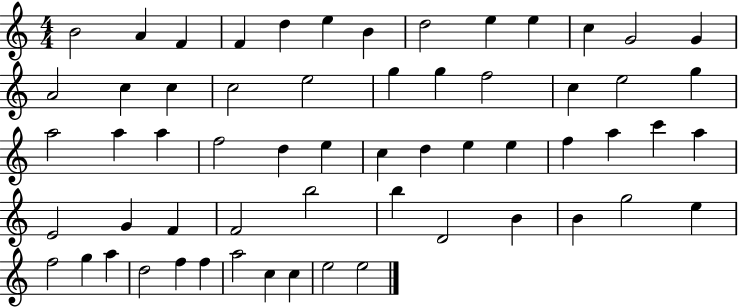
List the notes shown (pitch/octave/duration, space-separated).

B4/h A4/q F4/q F4/q D5/q E5/q B4/q D5/h E5/q E5/q C5/q G4/h G4/q A4/h C5/q C5/q C5/h E5/h G5/q G5/q F5/h C5/q E5/h G5/q A5/h A5/q A5/q F5/h D5/q E5/q C5/q D5/q E5/q E5/q F5/q A5/q C6/q A5/q E4/h G4/q F4/q F4/h B5/h B5/q D4/h B4/q B4/q G5/h E5/q F5/h G5/q A5/q D5/h F5/q F5/q A5/h C5/q C5/q E5/h E5/h